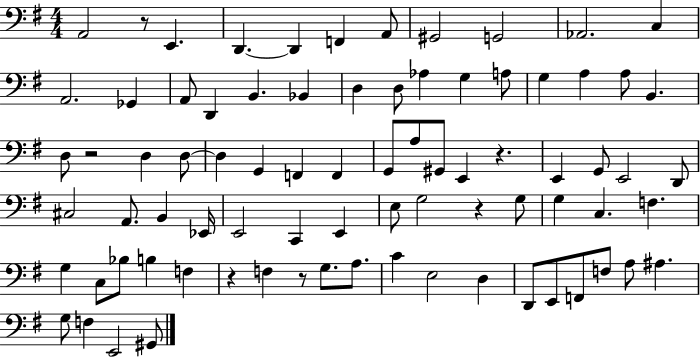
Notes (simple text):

A2/h R/e E2/q. D2/q. D2/q F2/q A2/e G#2/h G2/h Ab2/h. C3/q A2/h. Gb2/q A2/e D2/q B2/q. Bb2/q D3/q D3/e Ab3/q G3/q A3/e G3/q A3/q A3/e B2/q. D3/e R/h D3/q D3/e D3/q G2/q F2/q F2/q G2/e A3/e G#2/e E2/q R/q. E2/q G2/e E2/h D2/e C#3/h A2/e. B2/q Eb2/s E2/h C2/q E2/q E3/e G3/h R/q G3/e G3/q C3/q. F3/q. G3/q C3/e Bb3/e B3/q F3/q R/q F3/q R/e G3/e. A3/e. C4/q E3/h D3/q D2/e E2/e F2/e F3/e A3/e A#3/q. G3/e F3/q E2/h G#2/e